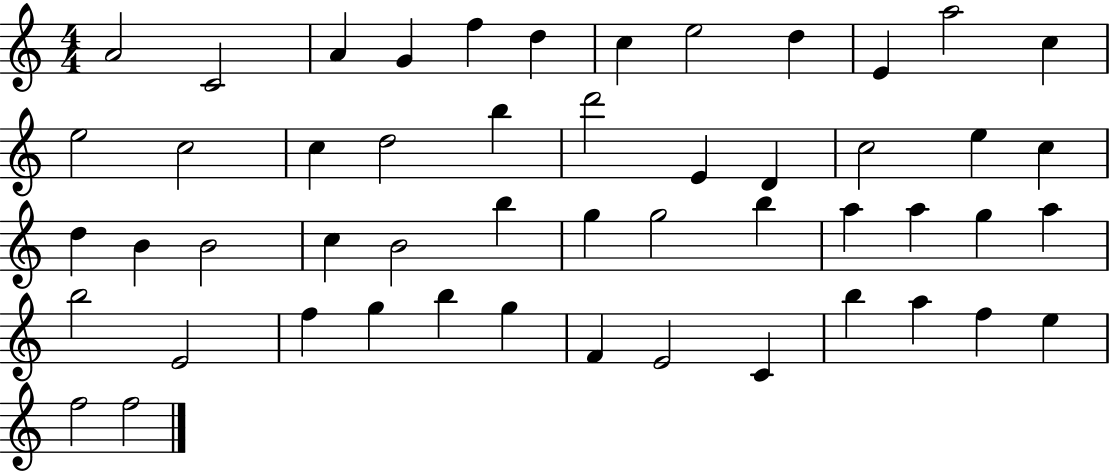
{
  \clef treble
  \numericTimeSignature
  \time 4/4
  \key c \major
  a'2 c'2 | a'4 g'4 f''4 d''4 | c''4 e''2 d''4 | e'4 a''2 c''4 | \break e''2 c''2 | c''4 d''2 b''4 | d'''2 e'4 d'4 | c''2 e''4 c''4 | \break d''4 b'4 b'2 | c''4 b'2 b''4 | g''4 g''2 b''4 | a''4 a''4 g''4 a''4 | \break b''2 e'2 | f''4 g''4 b''4 g''4 | f'4 e'2 c'4 | b''4 a''4 f''4 e''4 | \break f''2 f''2 | \bar "|."
}